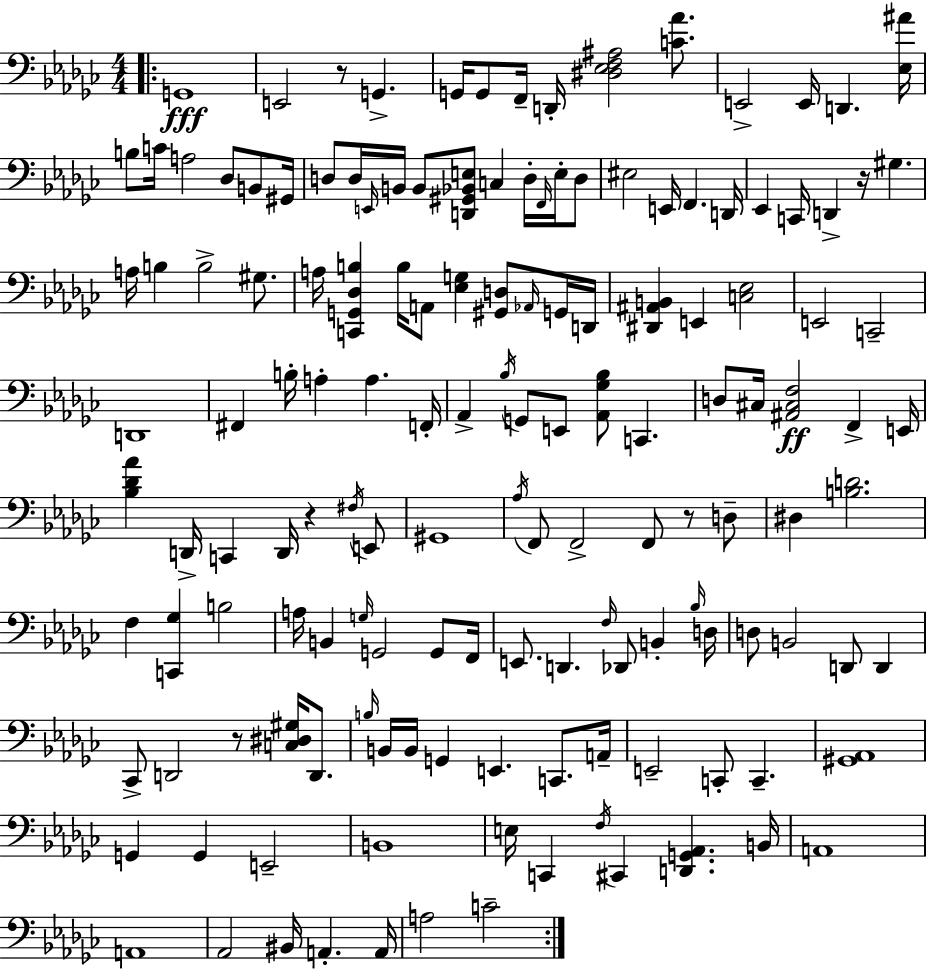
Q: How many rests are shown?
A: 5